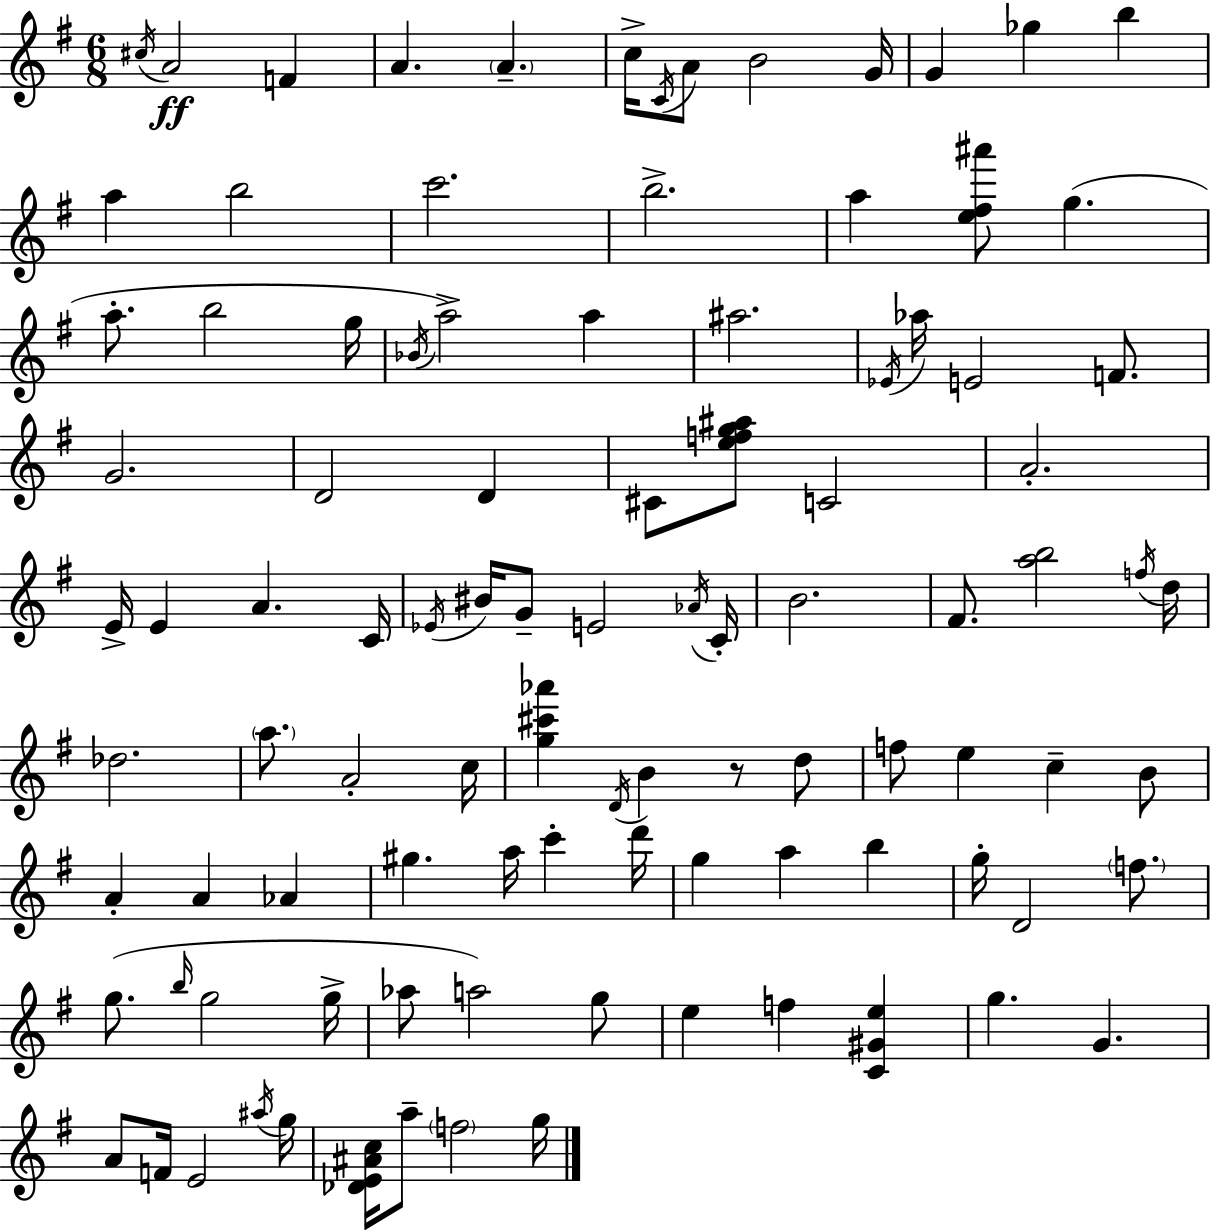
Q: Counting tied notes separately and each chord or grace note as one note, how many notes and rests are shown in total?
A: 100